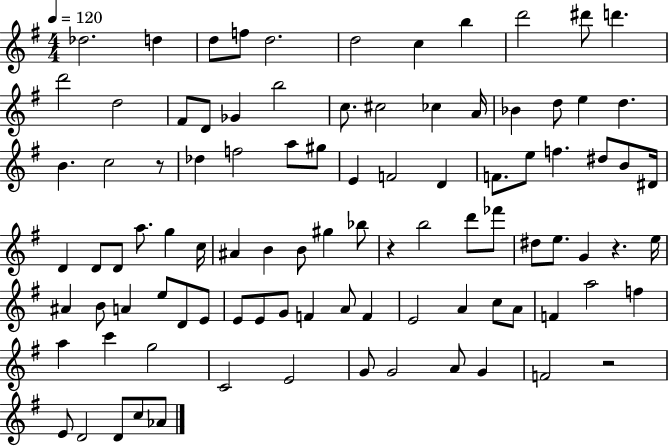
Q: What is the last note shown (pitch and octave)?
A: Ab4